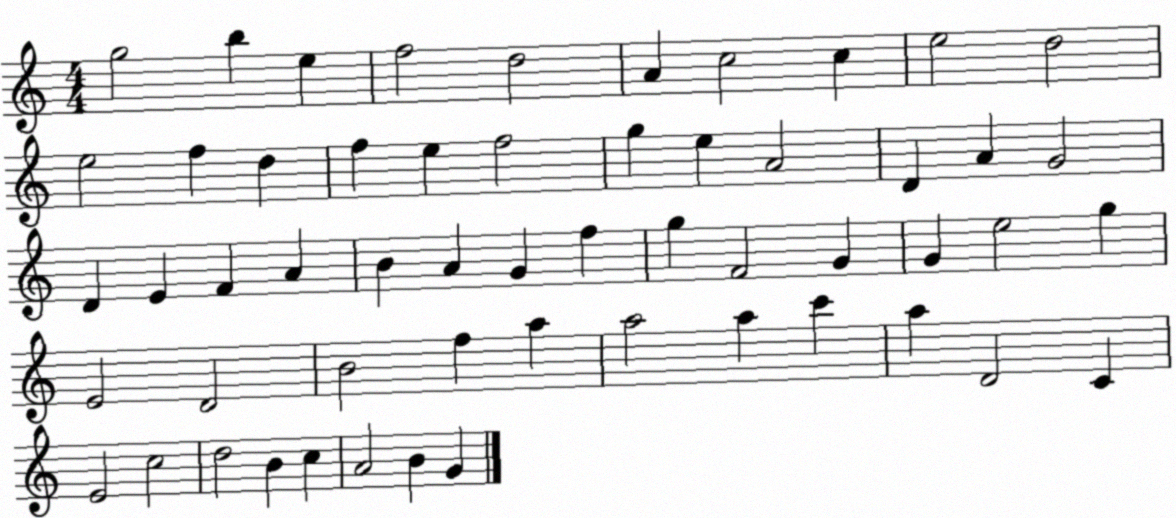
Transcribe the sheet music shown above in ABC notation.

X:1
T:
M:4/4
L:1/8
K:C
g4 b2 e2 | f4 d4 | A2 c4 c2 | e4 d4 |
e4 f2 d2 | f2 e2 f4 | g2 e2 A4 | D2 A2 G4 |
D2 E2 F2 A2 | B2 A2 G2 f2 | g2 F4 G2 | G2 e4 g2 |
E4 D4 | B4 f2 a2 | a4 a2 c'2 | a2 D4 C2 |
E4 c4 | d4 B2 c2 | A4 B2 G2 |]